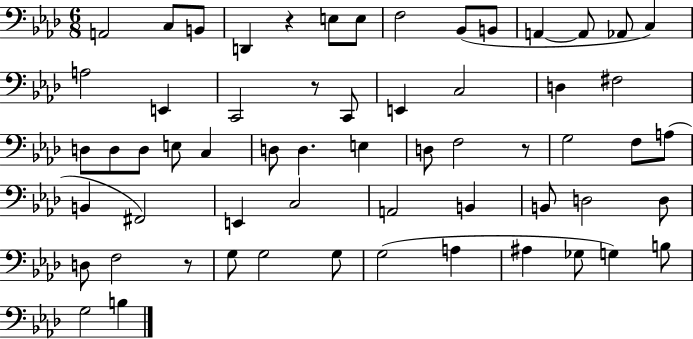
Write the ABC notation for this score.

X:1
T:
M:6/8
L:1/8
K:Ab clef=bass
=A,,4 C, =B,, | =D,,2 z2 =E, =E, | F,4 (B,, =B,, | =A,,2- =A,, _A,, C,2) |
=A,4 =E,,2 | C,,4 z C,, | =E,,2 C,4 | =D,2 ^F,4 |
=D, =D, =D, =E, C,2 | =D, =D,3 =E,2 | =D, F,4 z | G,4 F, (=A, |
=B,,2 ^F,,4) | =E,,2 C,4 | =A,,4 =B,,2 | =B,, =D,4 =D, |
=D, F,4 z | G, G,4 G, | (G,4 =A,2 | ^A,2 _G, =G,2) =B, |
G,4 =B,2 |]